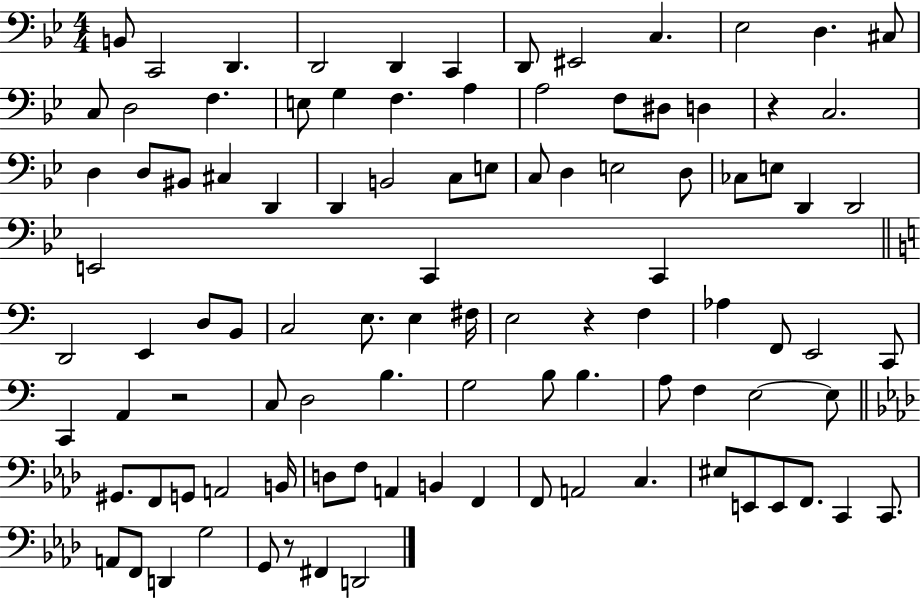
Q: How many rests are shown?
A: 4